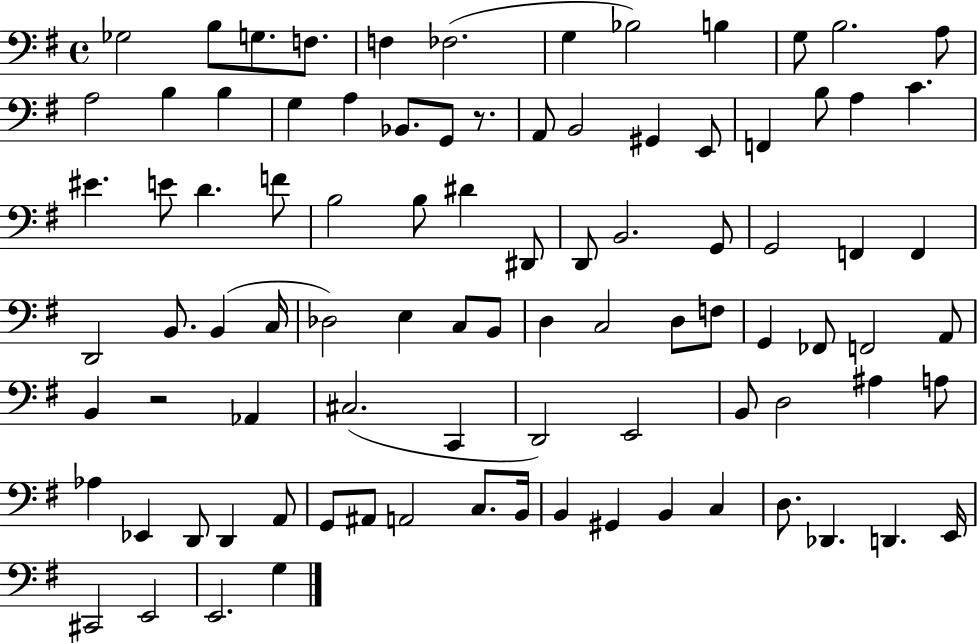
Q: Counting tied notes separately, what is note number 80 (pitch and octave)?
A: B2